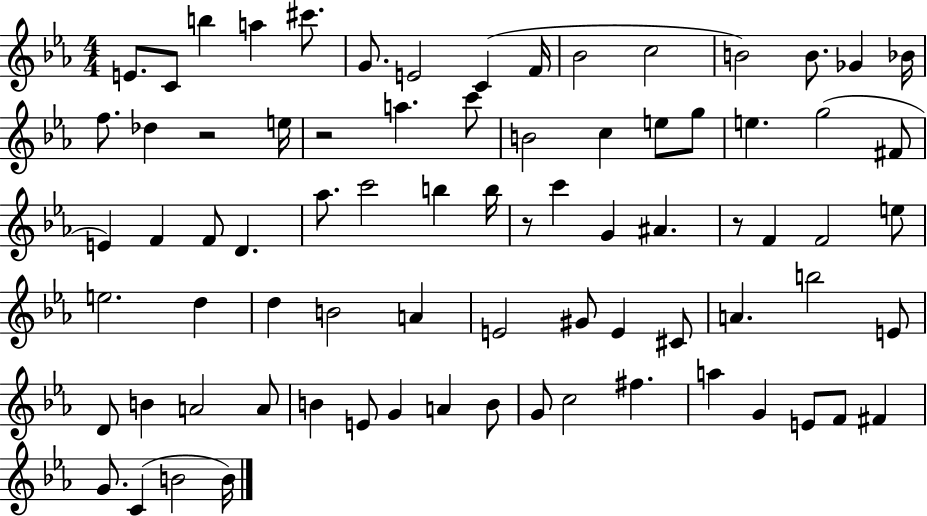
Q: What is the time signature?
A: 4/4